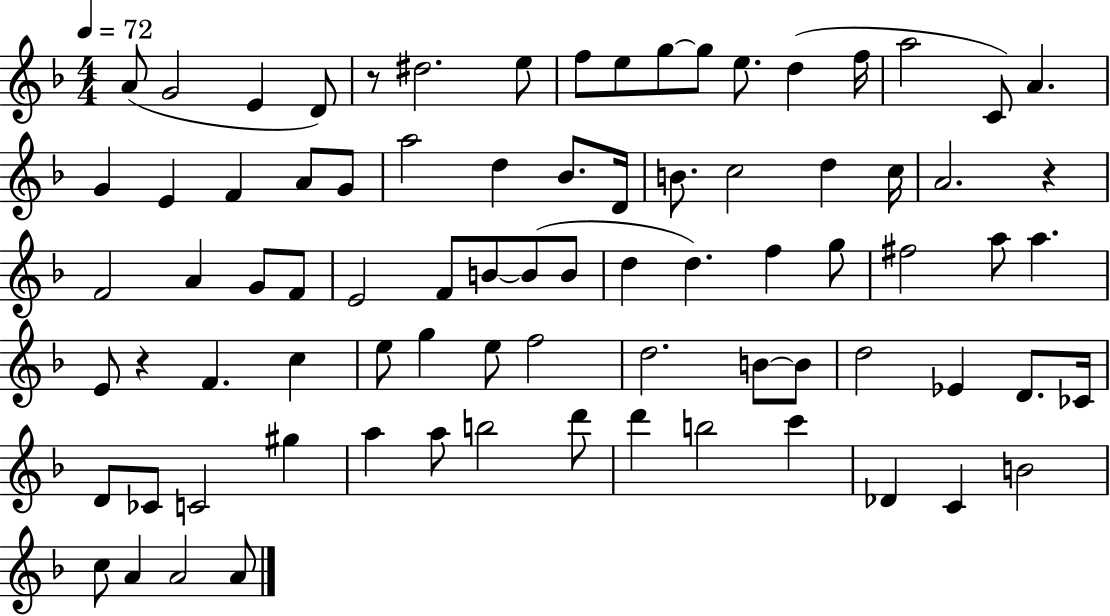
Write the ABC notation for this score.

X:1
T:
M:4/4
L:1/8
Q:1/4=72
K:F
(A G4 E2 D) | z ^d6 e | f e g- g e3/2 (d2 f/2 | a4 C) A3 |
G2 E2 F2 A G | a4 d2 B3/2 D/2 | =B3/2 c4 d2 c/2 | A6 z2 |
F4 A2 G F | E4 F =B- (=B =B | d2 d3) f2 g | ^f4 a a3 |
E z2 F3 c2 | e g2 e f4 | d6 =B- =B | d4 _E2 D3/2 _C/2 |
D _C =C4 ^g2 | a2 a =b4 d' | d'2 =b4 c'2 | _D2 C2 =B4 |
c A2 A4 A |]